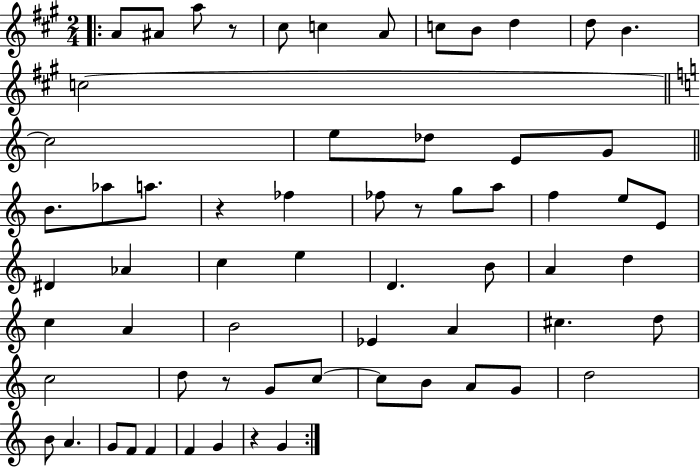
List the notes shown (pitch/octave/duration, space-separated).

A4/e A#4/e A5/e R/e C#5/e C5/q A4/e C5/e B4/e D5/q D5/e B4/q. C5/h C5/h E5/e Db5/e E4/e G4/e B4/e. Ab5/e A5/e. R/q Fb5/q Fb5/e R/e G5/e A5/e F5/q E5/e E4/e D#4/q Ab4/q C5/q E5/q D4/q. B4/e A4/q D5/q C5/q A4/q B4/h Eb4/q A4/q C#5/q. D5/e C5/h D5/e R/e G4/e C5/e C5/e B4/e A4/e G4/e D5/h B4/e A4/q. G4/e F4/e F4/q F4/q G4/q R/q G4/q